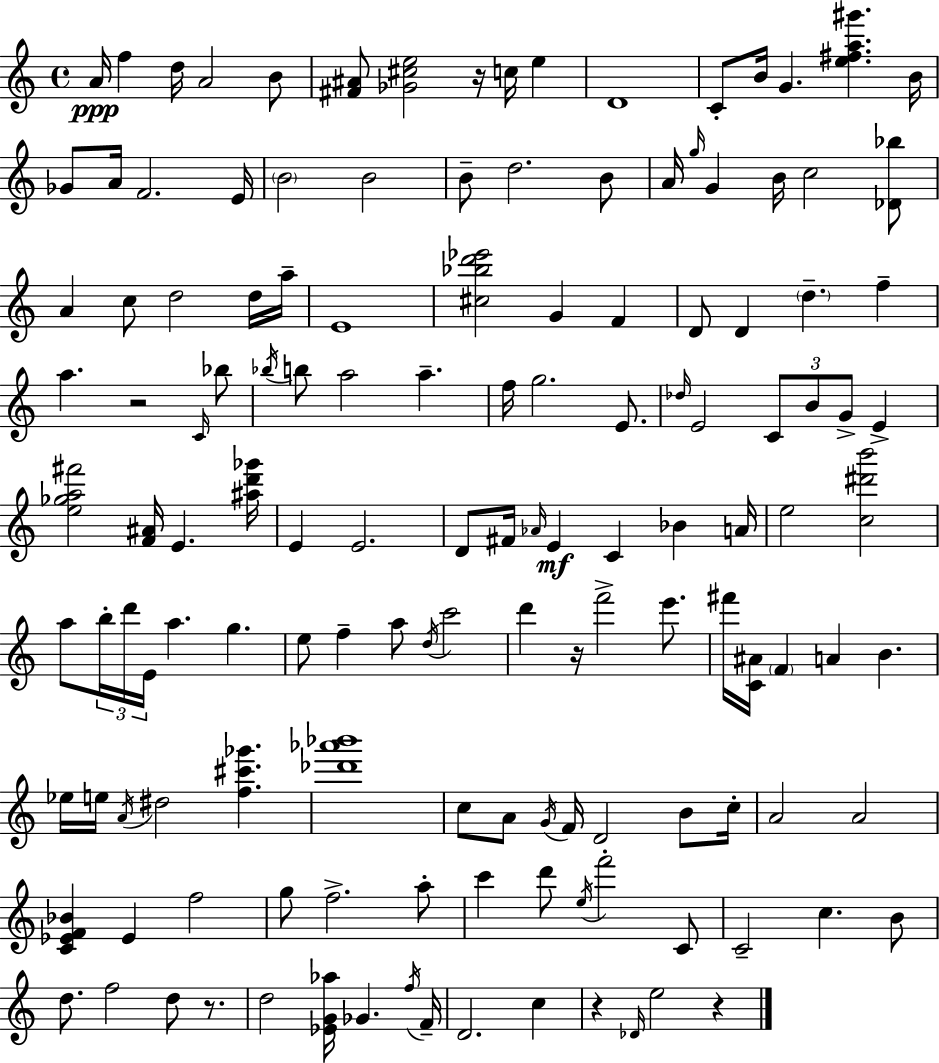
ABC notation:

X:1
T:
M:C
L:1/8
K:C
!ppp!A/2 f2 d/2 A4 B | [^F^A] [_G^ce]4 z/2 =c/2 e2 | D8 | .C B/2 G3 [e^fa^g']3 B/2 |
_G A/2 F6 E/2 | B4 B4 | !tenuto!B d6 B | A/2 {g/2} G2 B/2 c4 [_D_b] |
A2 c d4 d/2 !tenuto!a/2 | E8 | [^c_bd'_e']4 G2 F2 | D D2 !tenuto!d3 !tenuto!f2 |
a3 z4 {C/2} _b | {/_b/2} =b a4 !tenuto!a3 | f/2 g6 E3/2 | {_d/2} E4 (3C B !accent!G !accent!E2 |
[e_ga^f']4 [=F^A]/2 E3 [^ad'_g']/2 | E2 E6 | D ^F/2 {_A/2} !mf!E2 C2 _B2 =A/2 | e4 [c^d'b']4 |
a (3.b/2 d'/2 E/2 a3 g3 | e !tenuto!f2 a {/d/2} c'4 | d'2 z/2 !accent!f'4 e'3/2 | ^f'/2 [C^A]/2 =F2 =A2 B3 |
_e/2 =e/2 {/A/2} ^d4 [f^c'_g']3 | [_d'_a'_b']8 | c A {/G/2} F/2 D4 B .c/2 | A4 A4 |
[C_EF_B]2 _E2 f4 | g !accent!f6 .a | c'2 d' {/e/2} .f'4 C | !tenuto!C4 c3 B |
d3/2 f4 d z3/2 | d4 [_EG_a]/2 _G3 {/f/2} !tenuto!F/2 | D6 c2 | z2 {_D/2} e4 z2 |]